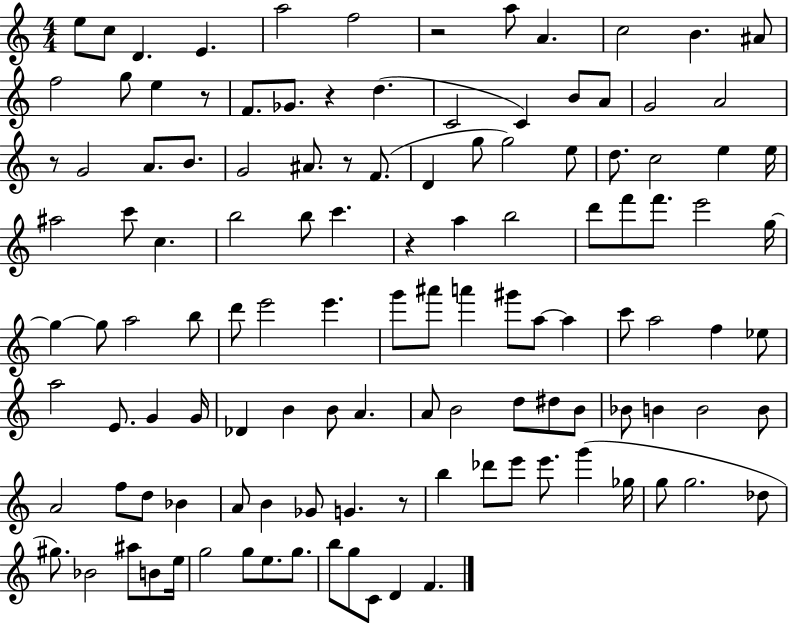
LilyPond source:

{
  \clef treble
  \numericTimeSignature
  \time 4/4
  \key c \major
  e''8 c''8 d'4. e'4. | a''2 f''2 | r2 a''8 a'4. | c''2 b'4. ais'8 | \break f''2 g''8 e''4 r8 | f'8. ges'8. r4 d''4.( | c'2 c'4) b'8 a'8 | g'2 a'2 | \break r8 g'2 a'8. b'8. | g'2 ais'8. r8 f'8.( | d'4 g''8 g''2) e''8 | d''8. c''2 e''4 e''16 | \break ais''2 c'''8 c''4. | b''2 b''8 c'''4. | r4 a''4 b''2 | d'''8 f'''8 f'''8. e'''2 g''16~ | \break g''4~ g''8 a''2 b''8 | d'''8 e'''2 e'''4. | g'''8 ais'''8 a'''4 gis'''8 a''8~ a''4 | c'''8 a''2 f''4 ees''8 | \break a''2 e'8. g'4 g'16 | des'4 b'4 b'8 a'4. | a'8 b'2 d''8 dis''8 b'8 | bes'8 b'4 b'2 b'8 | \break a'2 f''8 d''8 bes'4 | a'8 b'4 ges'8 g'4. r8 | b''4 des'''8 e'''8 e'''8. g'''4( ges''16 | g''8 g''2. des''8 | \break gis''8.) bes'2 ais''8 b'8 e''16 | g''2 g''8 e''8. g''8. | b''8 g''8 c'8 d'4 f'4. | \bar "|."
}